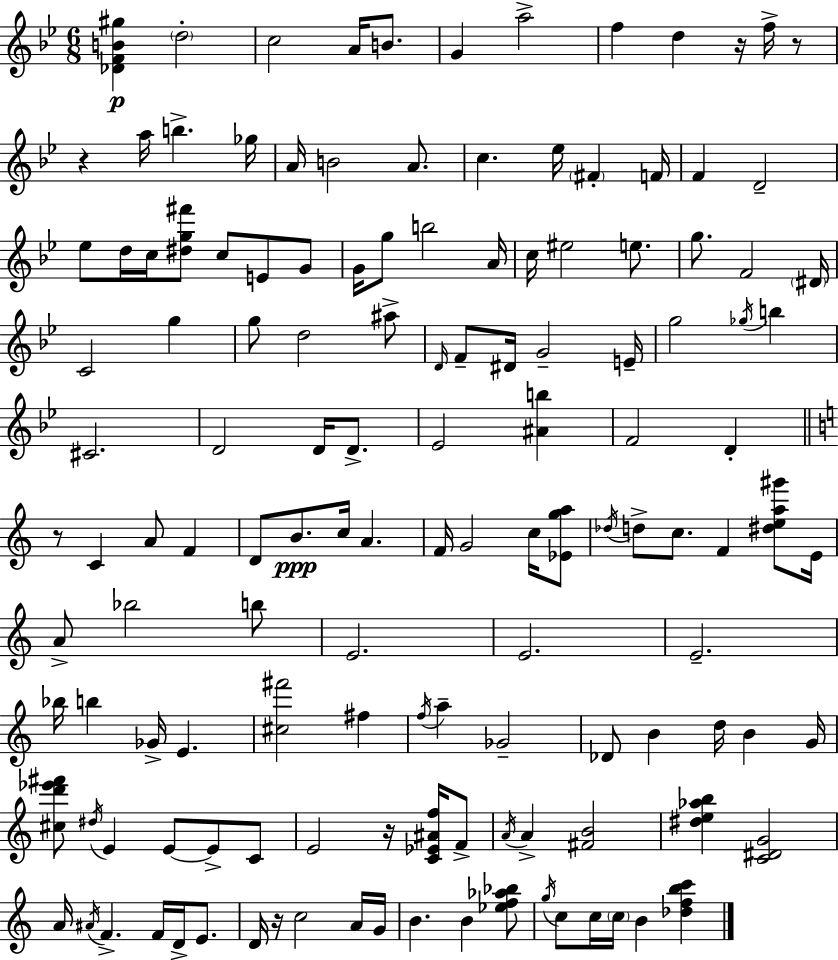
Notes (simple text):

[Db4,F4,B4,G#5]/q D5/h C5/h A4/s B4/e. G4/q A5/h F5/q D5/q R/s F5/s R/e R/q A5/s B5/q. Gb5/s A4/s B4/h A4/e. C5/q. Eb5/s F#4/q F4/s F4/q D4/h Eb5/e D5/s C5/s [D#5,G5,F#6]/e C5/e E4/e G4/e G4/s G5/e B5/h A4/s C5/s E#5/h E5/e. G5/e. F4/h D#4/s C4/h G5/q G5/e D5/h A#5/e {D4/s} F4/e D#4/s G4/h E4/s G5/h {Gb5/s} B5/q C#4/h. D4/h D4/s D4/e. Eb4/h [A#4,B5]/q F4/h D4/q R/e C4/q A4/e F4/q D4/e B4/e. C5/s A4/q. F4/s G4/h C5/s [Eb4,G5,A5]/e {Db5/s} D5/e C5/e. F4/q [D#5,E5,A5,G#6]/e E4/s A4/e Bb5/h B5/e E4/h. E4/h. E4/h. Bb5/s B5/q Gb4/s E4/q. [C#5,F#6]/h F#5/q {F5/s} A5/q Gb4/h Db4/e B4/q D5/s B4/q G4/s [C#5,D6,Eb6,F#6]/e {D#5/s} E4/q E4/e E4/e C4/e E4/h R/s [C4,Eb4,A#4,F5]/s F4/e {A4/s} A4/q [F#4,B4]/h [D#5,E5,Ab5,B5]/q [C4,D#4,G4]/h A4/s {A#4/s} F4/q. F4/s D4/s E4/e. D4/s R/s C5/h A4/s G4/s B4/q. B4/q [Eb5,F5,Ab5,Bb5]/e {G5/s} C5/e C5/s C5/s B4/q [Db5,F5,B5,C6]/q